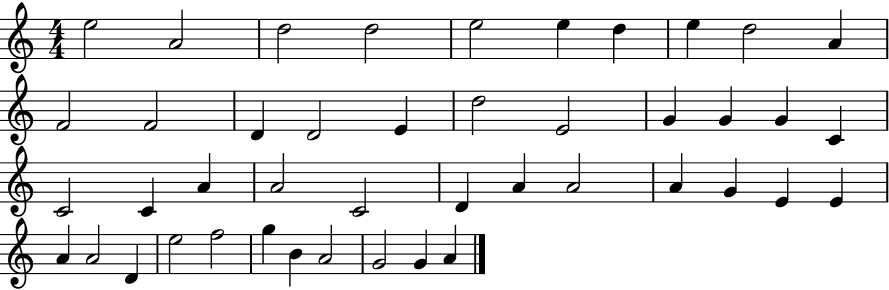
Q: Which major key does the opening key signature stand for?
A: C major